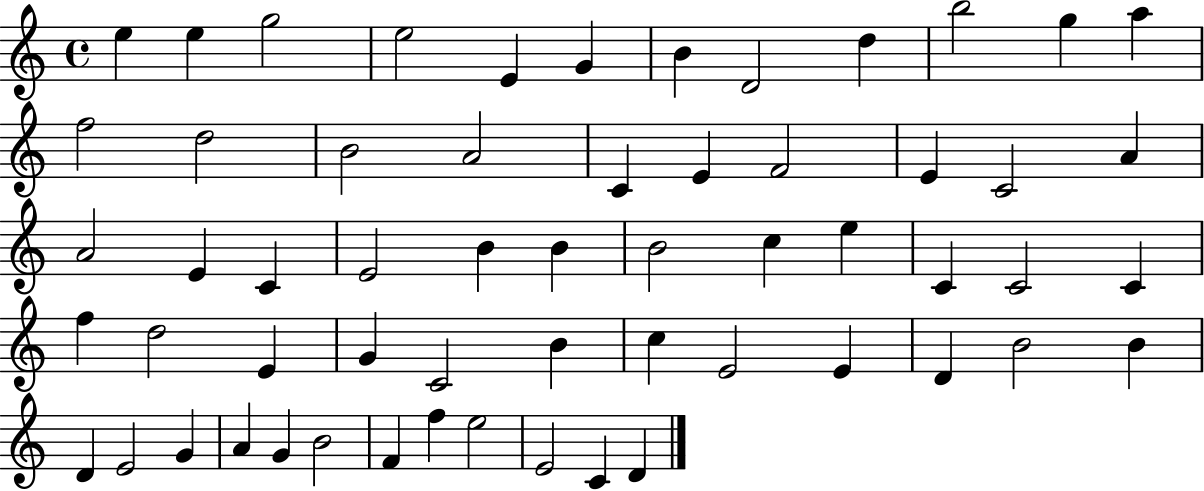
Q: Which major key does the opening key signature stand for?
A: C major